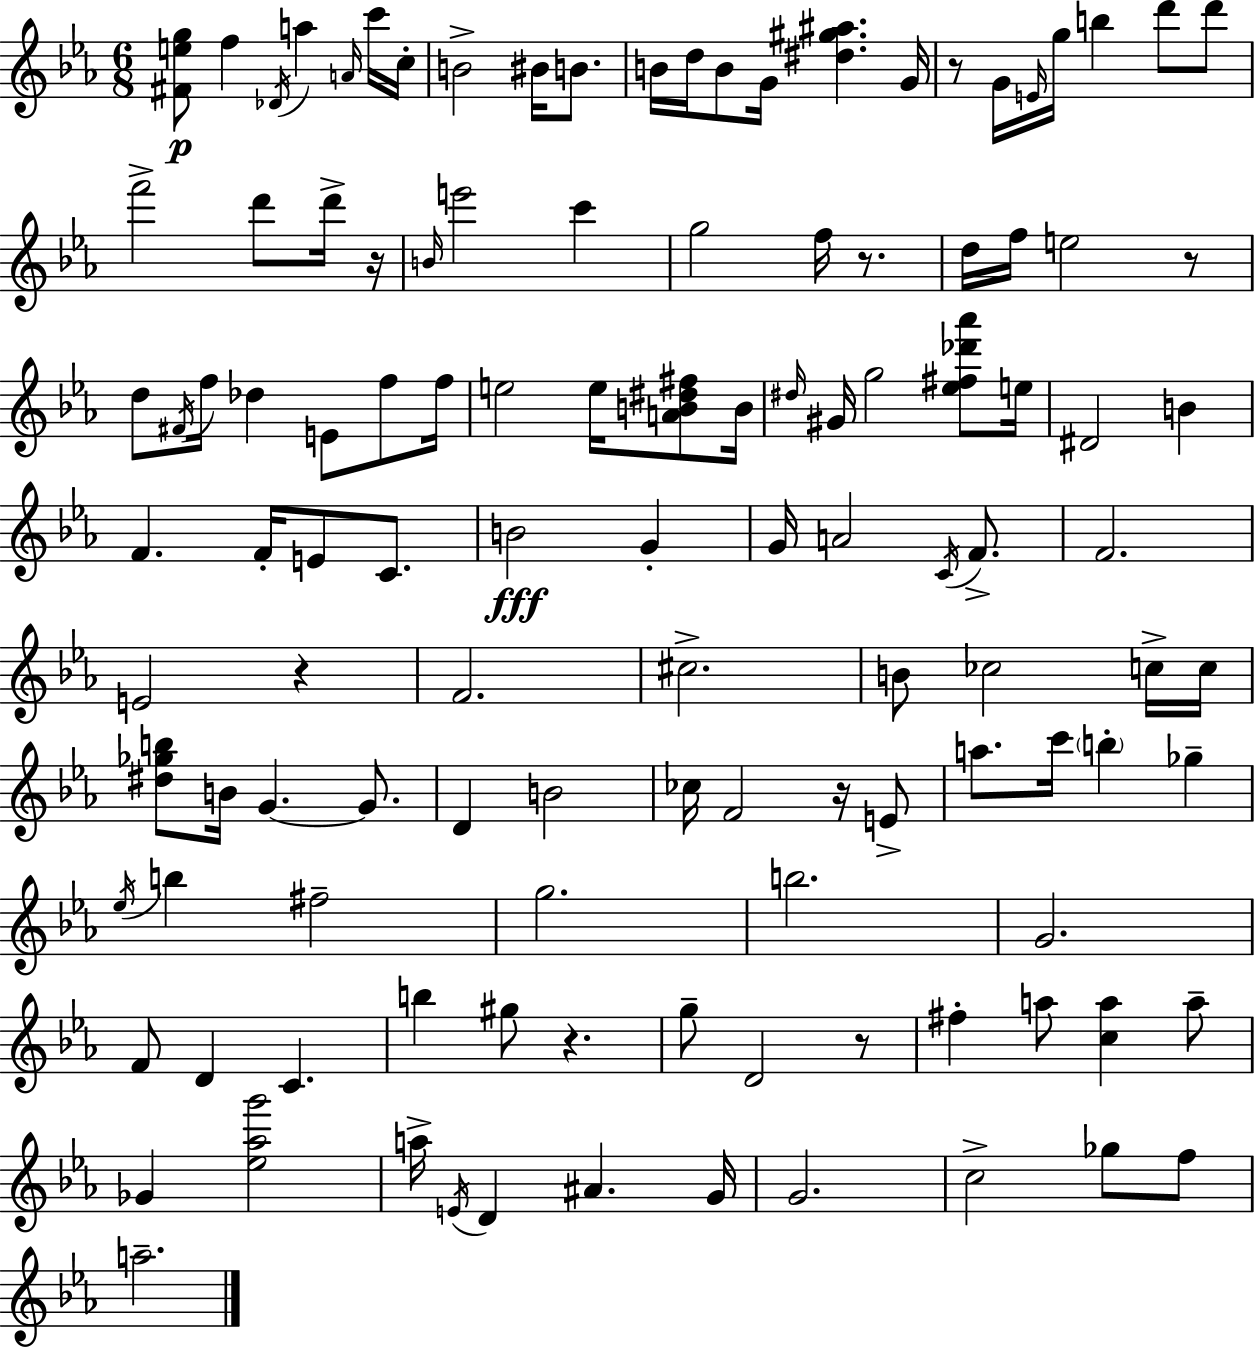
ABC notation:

X:1
T:
M:6/8
L:1/8
K:Cm
!p![^F=eg] =f2 {/_D/2} =a2 {=A/2} c'/2 .c/2 | !accent!=B4 ^B/2 =B3/2 | =B/2 d/2 =B G/2 [^d^g^a]3 =G/2 | z G/2 {=E/2} g/2 =b2 d' d' |
!accent!f'4 d' !accent!d'/2 z/2 | {=B/2} =e'4 c'2 | g4 f/2 z3/2 | d/2 f/2 =e4 z |
d {/^F/2} =f/2 _d2 =E =f =f/2 | =e4 =e/2 [=A=B^d^f] =B/2 | {^d/2} ^G/2 =g4 [e^f_d'a'] =e/2 | ^D4 =B2 |
F3 .F/2 =E C3/2 | !fff!=B4 .G2 | G/2 =A4 {/C/2} !accent!F3/2 | F6 |
=E4 z2 | F6 | !accent!^c6 | =B _c4 !accent!=c/2 =c/2 |
[^d_g=b] =B/2 =G3- =G3/2 | D2 =B4 | _c/2 F4 z/2 !accent!=E | =a3/2 c'/2 .=b2 !tenuto!_g2 |
{/e/2} =b2 !tenuto!^f4 | g6 | =b6 | G6 |
F D2 C3 | =b2 ^g z3 | !tenuto!g D4 z | .^f2 =a [c=a]2 !tenuto!=a |
_G2 [ea=g']4 | !accent!=a/2 {/=E/2} D2 ^A3 G/2 | G6 | !accent!c4 _g f |
!tenuto!=a6 |]